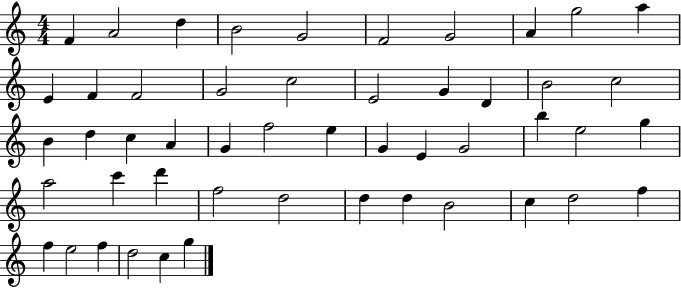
F4/q A4/h D5/q B4/h G4/h F4/h G4/h A4/q G5/h A5/q E4/q F4/q F4/h G4/h C5/h E4/h G4/q D4/q B4/h C5/h B4/q D5/q C5/q A4/q G4/q F5/h E5/q G4/q E4/q G4/h B5/q E5/h G5/q A5/h C6/q D6/q F5/h D5/h D5/q D5/q B4/h C5/q D5/h F5/q F5/q E5/h F5/q D5/h C5/q G5/q